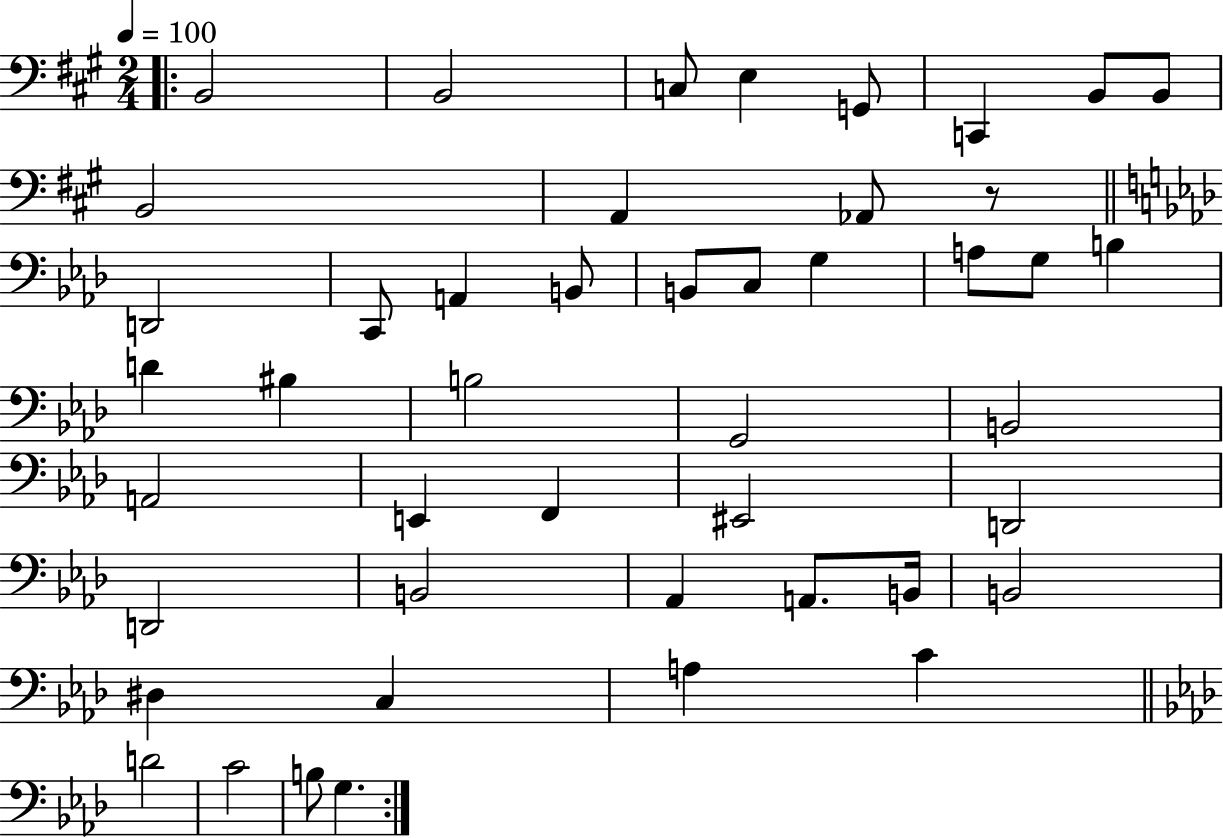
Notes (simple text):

B2/h B2/h C3/e E3/q G2/e C2/q B2/e B2/e B2/h A2/q Ab2/e R/e D2/h C2/e A2/q B2/e B2/e C3/e G3/q A3/e G3/e B3/q D4/q B#3/q B3/h G2/h B2/h A2/h E2/q F2/q E#2/h D2/h D2/h B2/h Ab2/q A2/e. B2/s B2/h D#3/q C3/q A3/q C4/q D4/h C4/h B3/e G3/q.